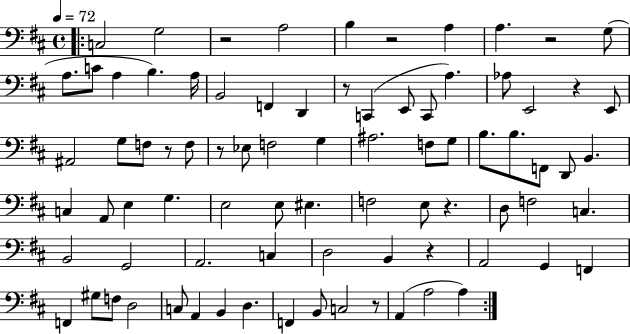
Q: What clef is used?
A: bass